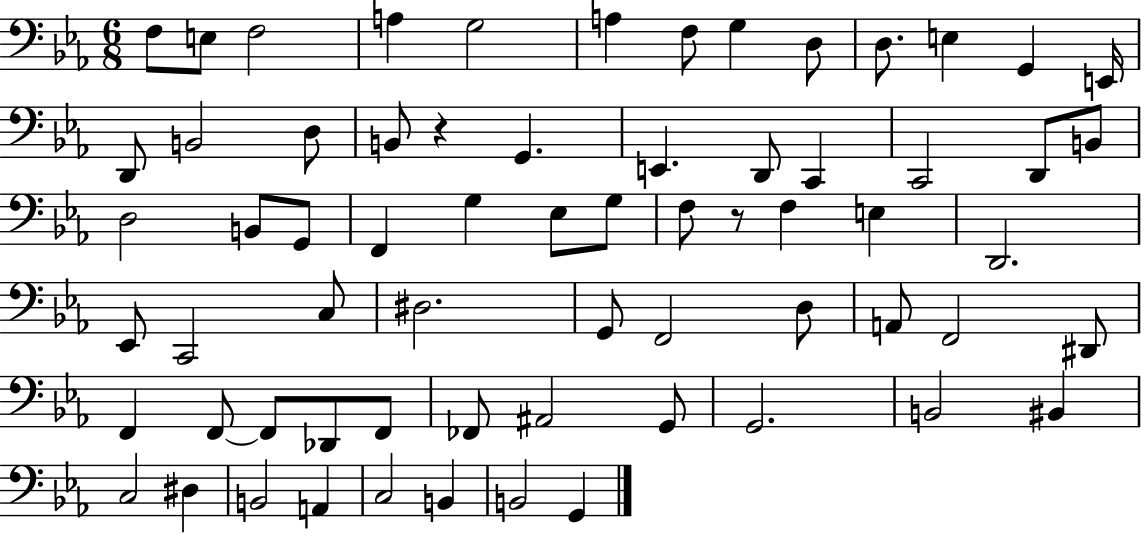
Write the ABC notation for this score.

X:1
T:
M:6/8
L:1/8
K:Eb clef=bass
F, =E, F,4 | =A,2 G,4 | =A,2 F, G,2 D, | D,3/2 =E,2 G,,2 =E,,/2 |
D,, =B,,4 D, | =B,, z2 G,,3 | =E,,3 D,, C,,2 | C,,4 D,, =B,, |
D,4 =B,, G,, | F,,2 G,2 E, G, | F, z F,2 =E,2 | D,,6 |
E,, C,,4 C, | ^D,6 | G,, F,,4 D, | =A,, F,,4 ^D,, |
F,,2 F,,- F,, _D,, F,, | _F,, ^A,,4 G,, | G,,6 | =B,,4 ^B,,2 |
C,4 ^D,2 | =B,,4 =A,,2 | C,4 =B,,2 | =B,,4 G,,2 |]